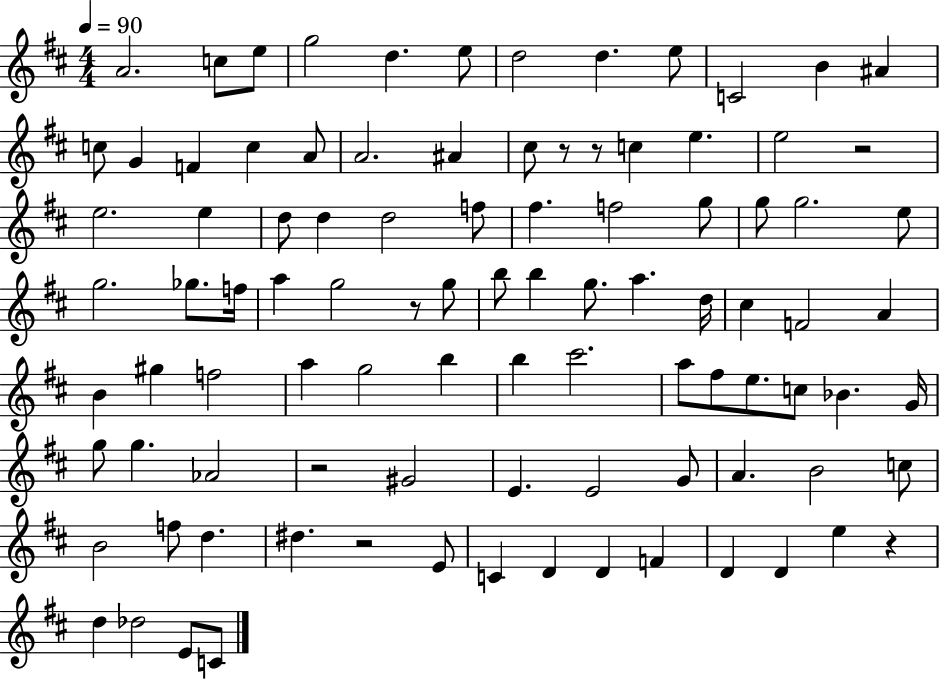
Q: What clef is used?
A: treble